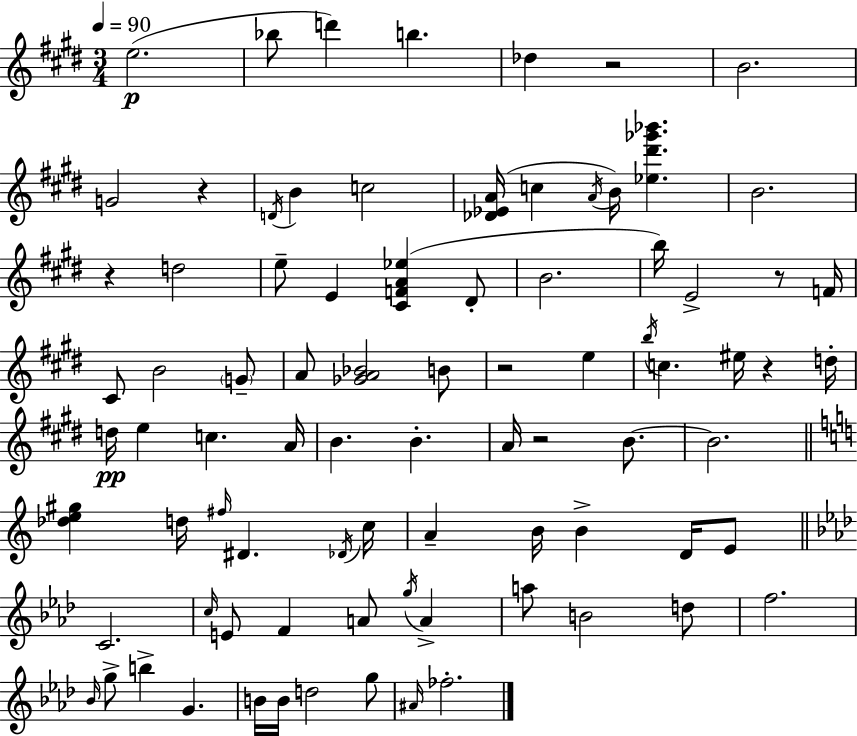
{
  \clef treble
  \numericTimeSignature
  \time 3/4
  \key e \major
  \tempo 4 = 90
  e''2.(\p | bes''8 d'''4) b''4. | des''4 r2 | b'2. | \break g'2 r4 | \acciaccatura { d'16 } b'4 c''2 | <des' ees' a'>16( c''4 \acciaccatura { a'16 }) b'16 <ees'' dis''' ges''' bes'''>4. | b'2. | \break r4 d''2 | e''8-- e'4 <cis' f' a' ees''>4( dis'8-. | b'2. | b''16) e'2-> r8 f'16 | \break cis'8 b'2 \parenthesize g'8-- | a'8 <ges' a' bes'>2 b'8 | r2 e''4 | \acciaccatura { b''16 } c''4. eis''16 r4 d''16-. | \break d''16\pp e''4 c''4. a'16 | b'4. b'4.-. | a'16 r2 b'8.~ | b'2. | \break \bar "||" \break \key a \minor <des'' e'' gis''>4 d''16 \grace { fis''16 } dis'4. \acciaccatura { des'16 } c''16 | a'4-- b'16 b'4-> d'16 e'8 | \bar "||" \break \key aes \major c'2. | \grace { c''16 } e'8 f'4 a'8 \acciaccatura { g''16 } a'4-> | a''8 b'2 d''8 | f''2. | \break \grace { bes'16 } g''8-> b''4-> g'4. | b'16 b'16 d''2 g''8 | \grace { ais'16 } fes''2.-. | \bar "|."
}